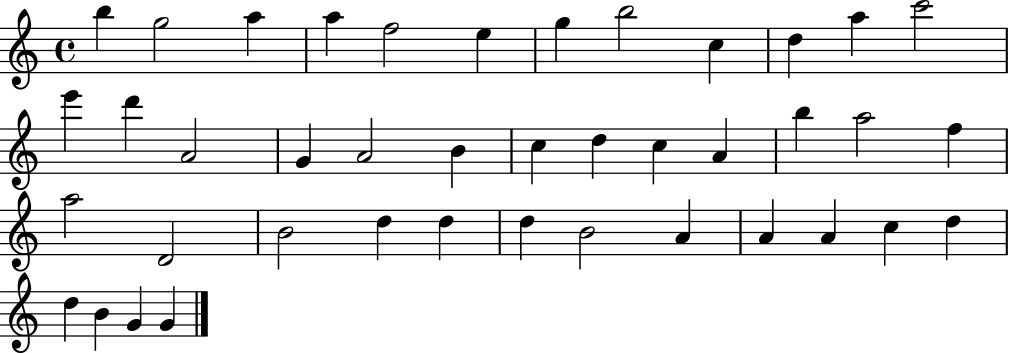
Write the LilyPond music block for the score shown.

{
  \clef treble
  \time 4/4
  \defaultTimeSignature
  \key c \major
  b''4 g''2 a''4 | a''4 f''2 e''4 | g''4 b''2 c''4 | d''4 a''4 c'''2 | \break e'''4 d'''4 a'2 | g'4 a'2 b'4 | c''4 d''4 c''4 a'4 | b''4 a''2 f''4 | \break a''2 d'2 | b'2 d''4 d''4 | d''4 b'2 a'4 | a'4 a'4 c''4 d''4 | \break d''4 b'4 g'4 g'4 | \bar "|."
}